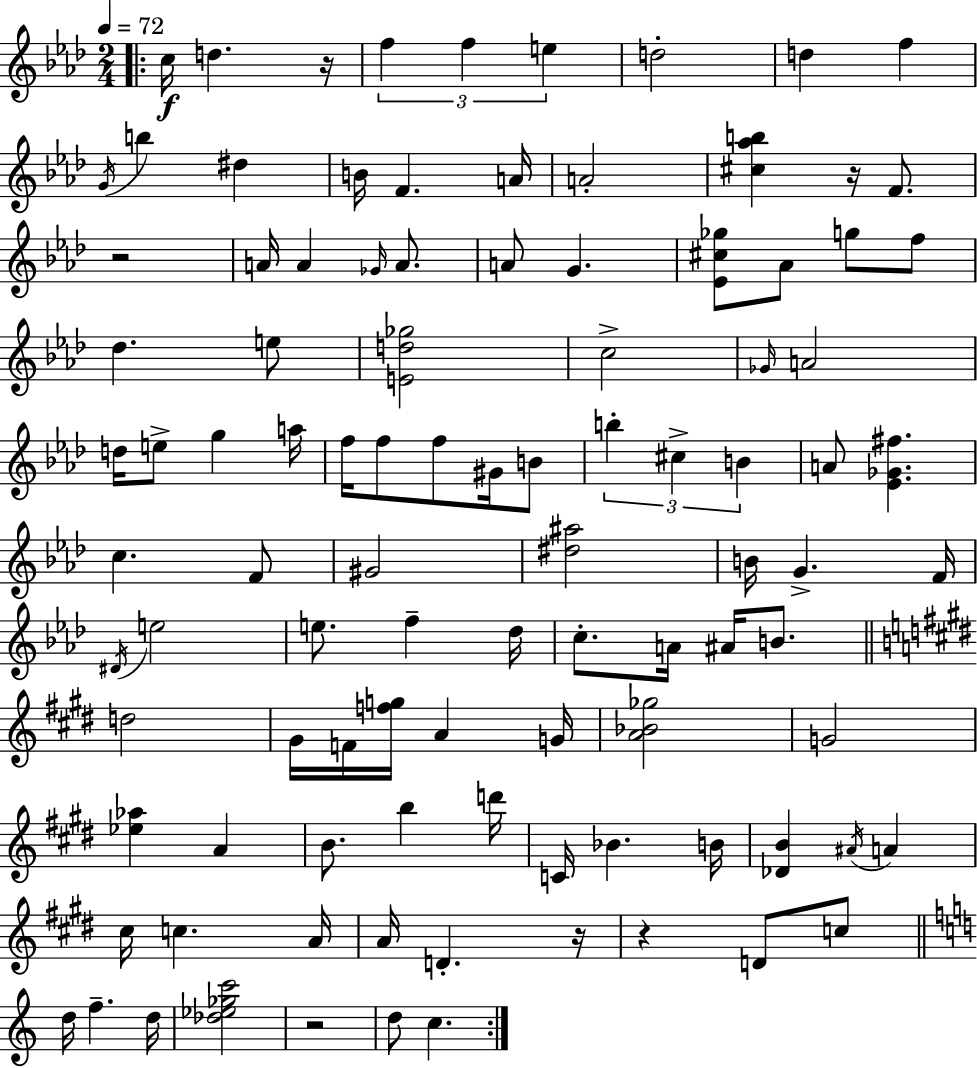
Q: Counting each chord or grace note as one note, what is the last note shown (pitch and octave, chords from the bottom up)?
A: C5